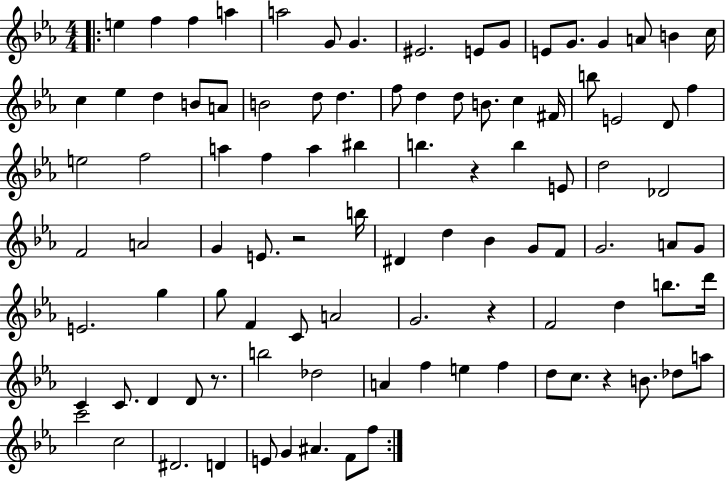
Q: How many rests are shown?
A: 5